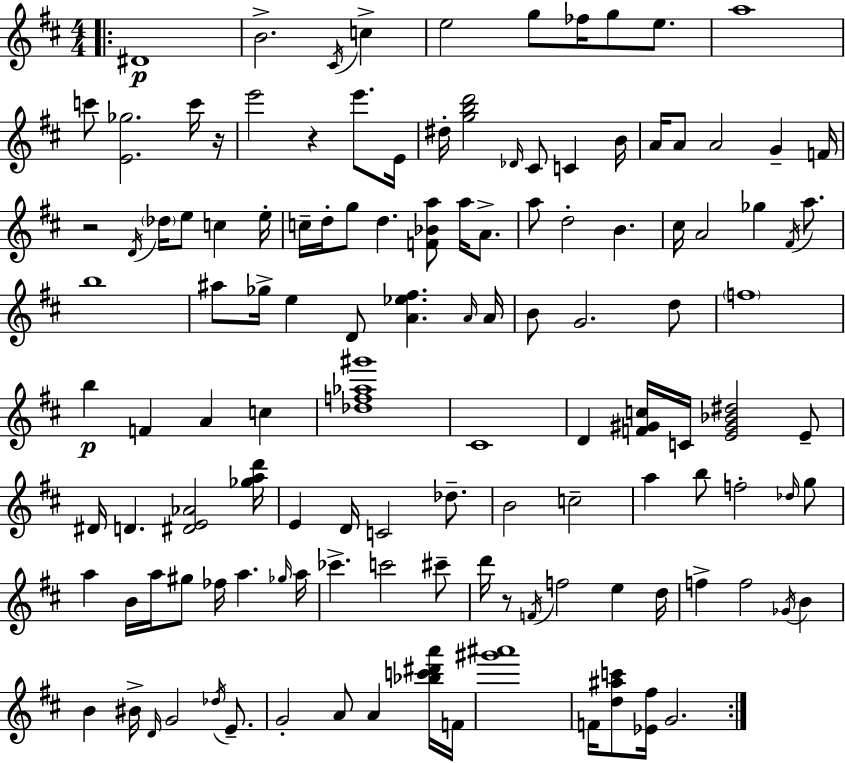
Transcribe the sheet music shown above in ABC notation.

X:1
T:
M:4/4
L:1/8
K:D
|: !p!^D8 | !accent!B6 {/C/2} !accent!=c2 | e4 g _f/2 g e3/2 | a8 |
=c' [E_g]6 =c'/2 z/2 | e'4 z2 e'3/2 E/2 | .^d/2 [gb=d']4 {_D/2} C =C2 B/2 | A/2 A A4 !tenuto!G2 =F/2 |
z4 {/D/2} _d/2 e =c2 .e/2 | !tenuto!=c/2 .d/2 g d3 [=F_Ba] a/2 !accent!A3/2 | a .d4 B3 | c/2 A4 _g2 {/F/2} a3/2 |
b8 | ^a !accent!_g/2 e2 D [=A_ef]3 {=A/2} =A/2 | B G6 d | =f8 |
!p!b2 =F2 A2 =c2 | [_d=f_a^g']8 | C8 | D2 [=F^G=c]/2 =C/2 [E^G_B^d]4 !tenuto!E |
^D/2 =D3 [^DE_A]4 [_g=a=d']/2 | E2 D/2 =C4 !tenuto!_d3/2 | B4 !tenuto!=c4 | a2 b .=f4 {_d/2} g |
a2 B/2 a/2 ^g _f/2 a3 {_g/2} a/2 | !accent!_c'3 =c'4 !tenuto!^c' | d'/2 z {/=F/2} =f4 e2 d/2 | !accent!=f2 =f4 {/_G/2} B2 |
B2 !accent!^B/2 {D/2} G4 {/_d/2} !tenuto!E3/2 | .G4 A A2 [_b=c'^d'a']/2 =F/2 | [^g'^a']8 | =F/2 [d^a=c'] [_E^f]/2 G6 :|